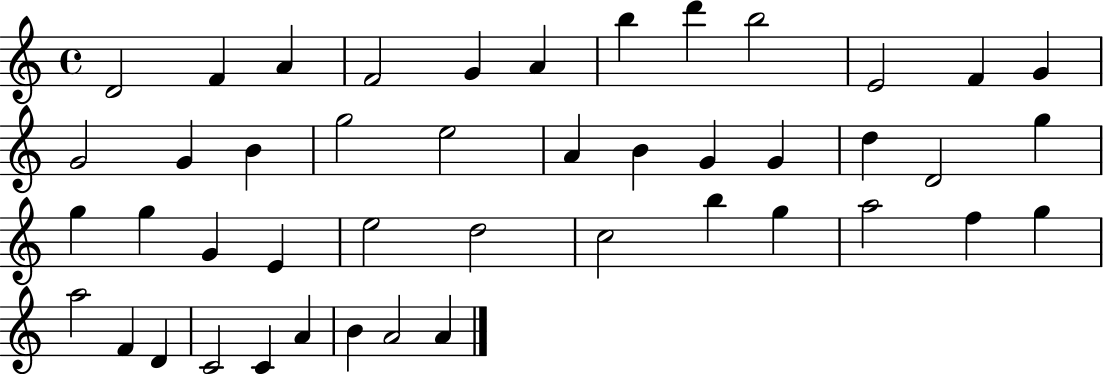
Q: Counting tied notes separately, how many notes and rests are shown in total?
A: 45